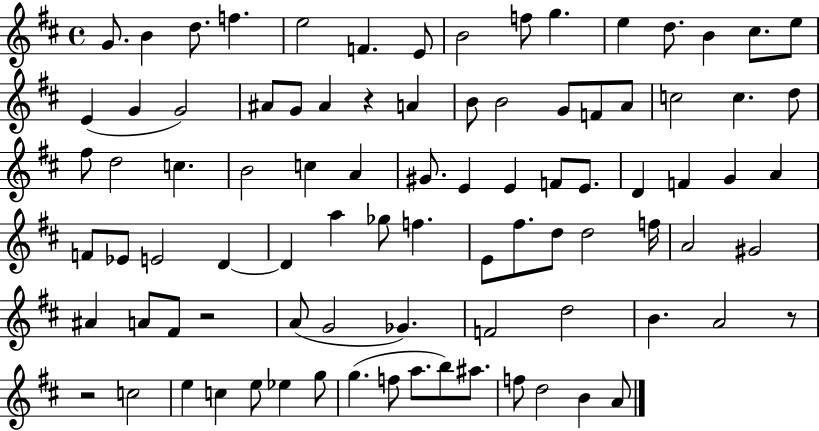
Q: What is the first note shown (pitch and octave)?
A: G4